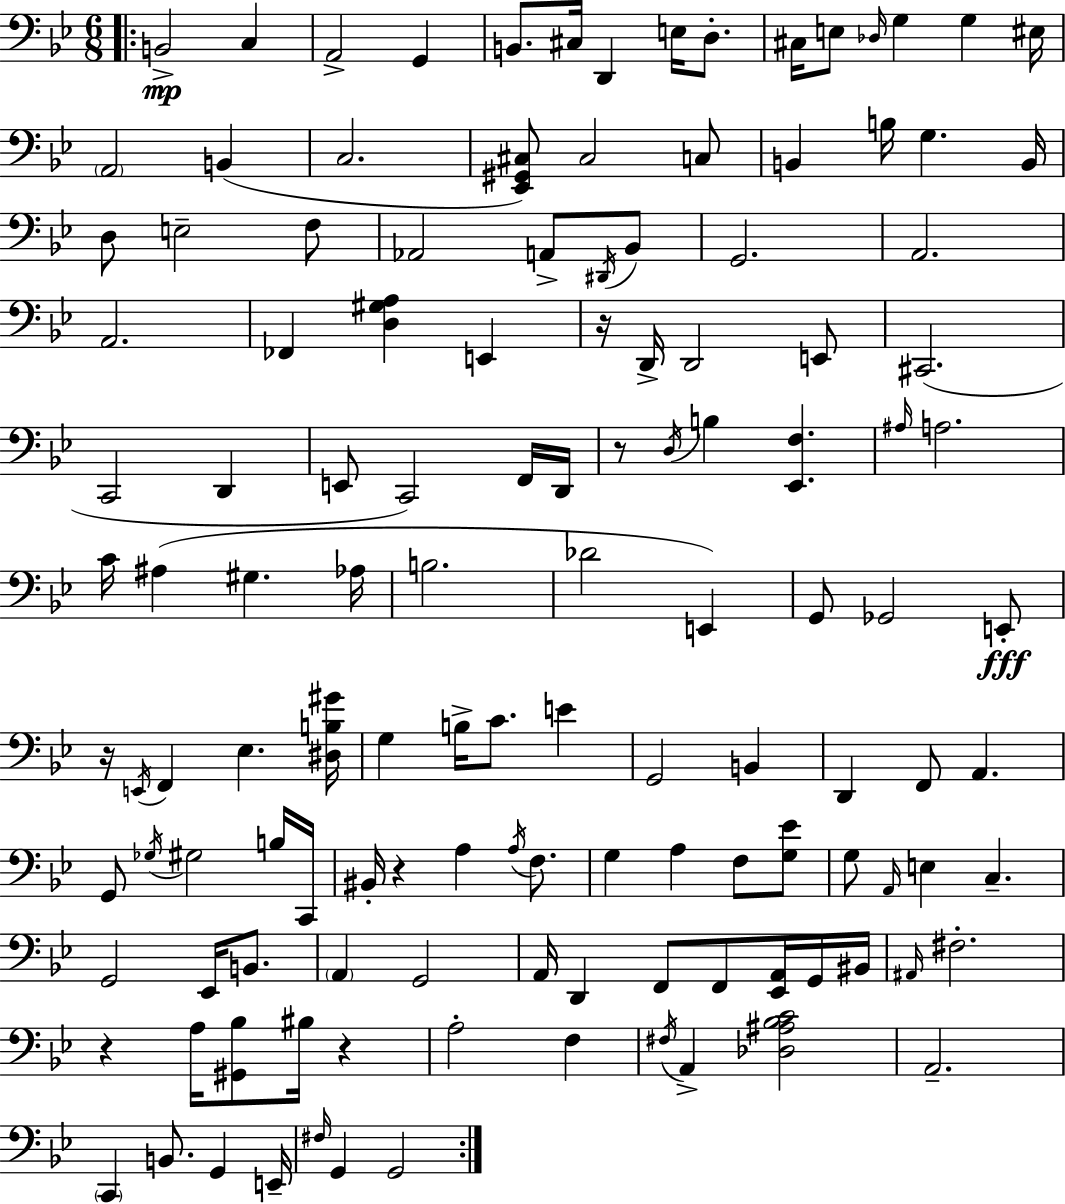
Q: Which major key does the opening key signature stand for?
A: Bb major